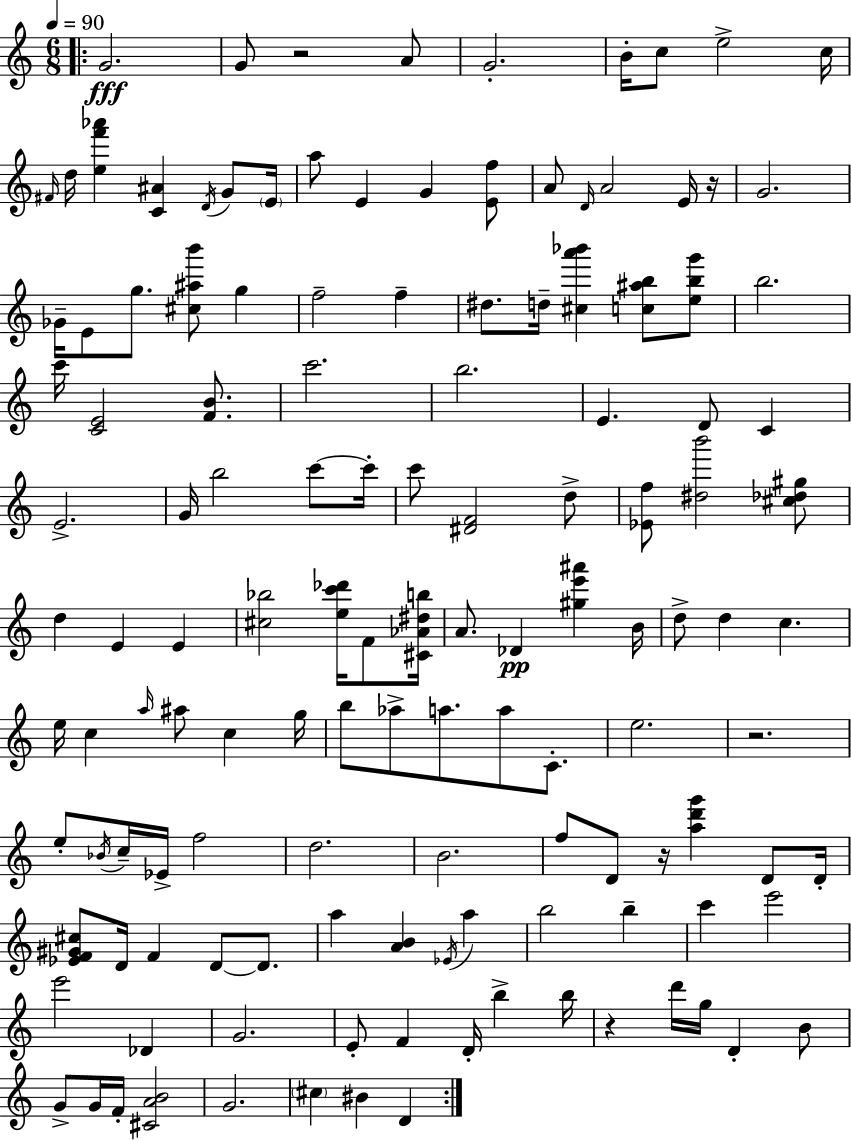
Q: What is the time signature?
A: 6/8